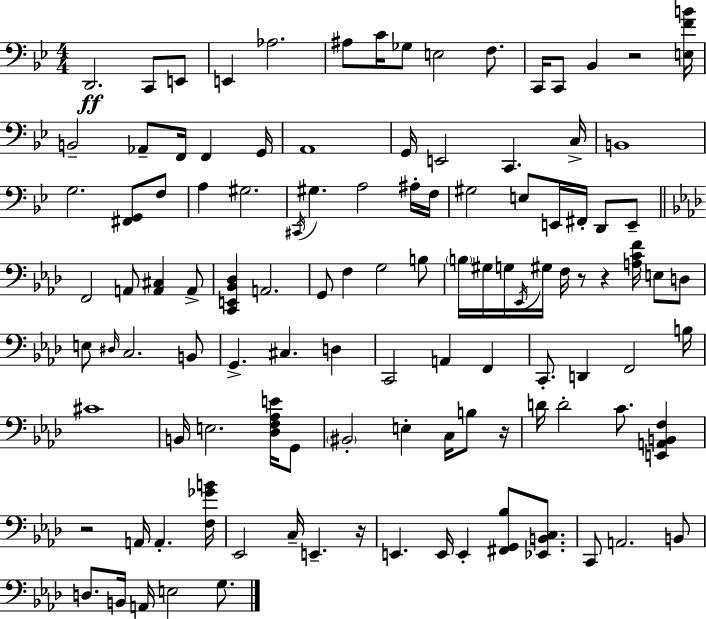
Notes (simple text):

D2/h. C2/e E2/e E2/q Ab3/h. A#3/e C4/s Gb3/e E3/h F3/e. C2/s C2/e Bb2/q R/h [E3,F4,B4]/s B2/h Ab2/e F2/s F2/q G2/s A2/w G2/s E2/h C2/q. C3/s B2/w G3/h. [F#2,G2]/e F3/e A3/q G#3/h. {C#2/s} G#3/q. A3/h A#3/s F3/s G#3/h E3/e E2/s F#2/s D2/e E2/e F2/h A2/e [A2,C#3]/q A2/e [C2,E2,Bb2,Db3]/q A2/h. G2/e F3/q G3/h B3/e B3/s G#3/s G3/s {Eb2/s} G#3/s F3/s R/e R/q [A3,C4,F4]/s E3/e D3/e E3/e {D#3/s} C3/h. B2/e G2/q. C#3/q. D3/q C2/h A2/q F2/q C2/e. D2/q F2/h B3/s C#4/w B2/s E3/h. [Db3,F3,Ab3,E4]/s G2/e B#2/h E3/q C3/s B3/e R/s D4/s D4/h C4/e. [E2,A2,B2,F3]/q R/h A2/s A2/q. [F3,Gb4,B4]/s Eb2/h C3/s E2/q. R/s E2/q. E2/s E2/q [F#2,G2,Bb3]/e [Eb2,B2,C3]/e. C2/e A2/h. B2/e D3/e. B2/s A2/s E3/h G3/e.